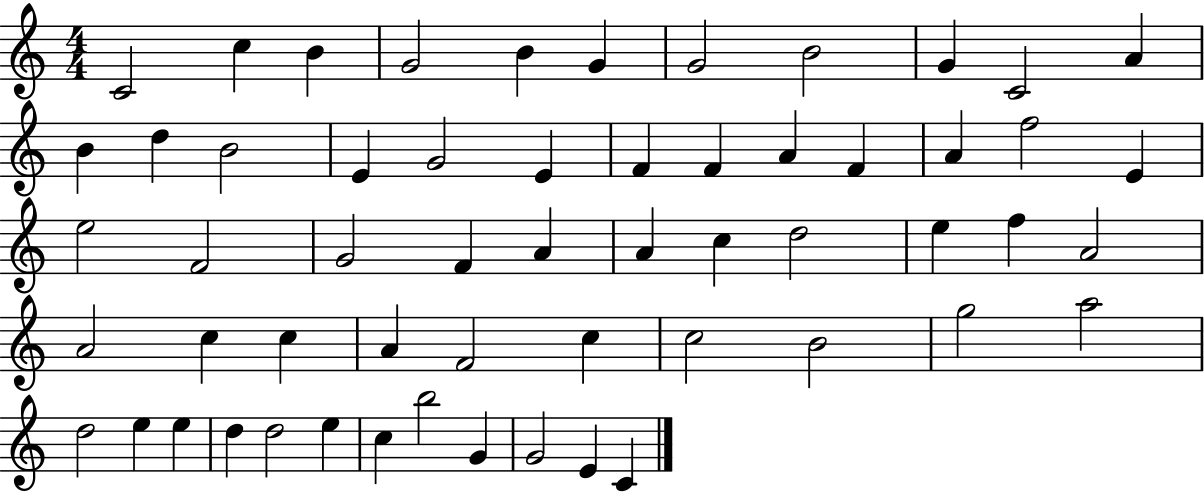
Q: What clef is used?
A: treble